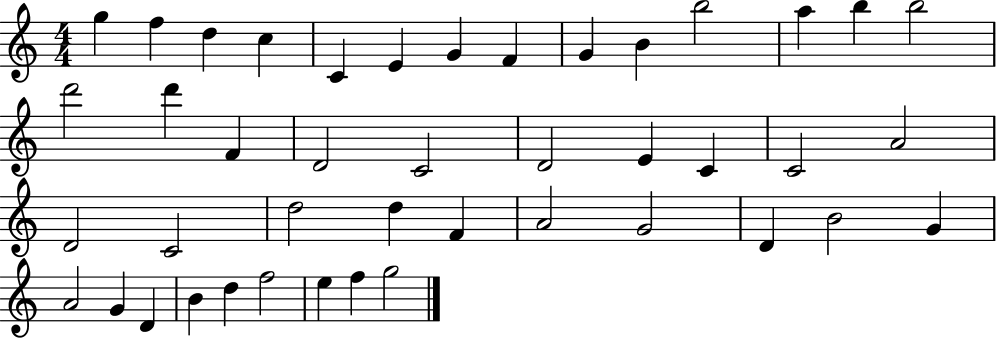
X:1
T:
M:4/4
L:1/8
K:C
g2 f2 d2 c2 | C2 E2 G2 F2 | G2 B2 b4 | a2 b2 b4 |
d'4 d'2 F2 | D4 C4 | D4 E2 C2 | C4 A4 |
D4 C4 | d4 d2 F2 | A4 G4 | D2 B4 G2 |
A4 G2 D2 | B2 d2 f4 | e2 f2 g4 |]